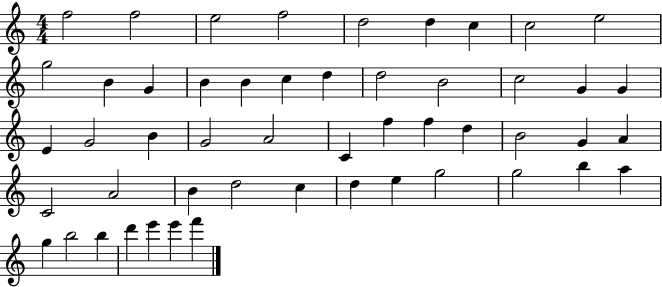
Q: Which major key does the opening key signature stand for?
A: C major